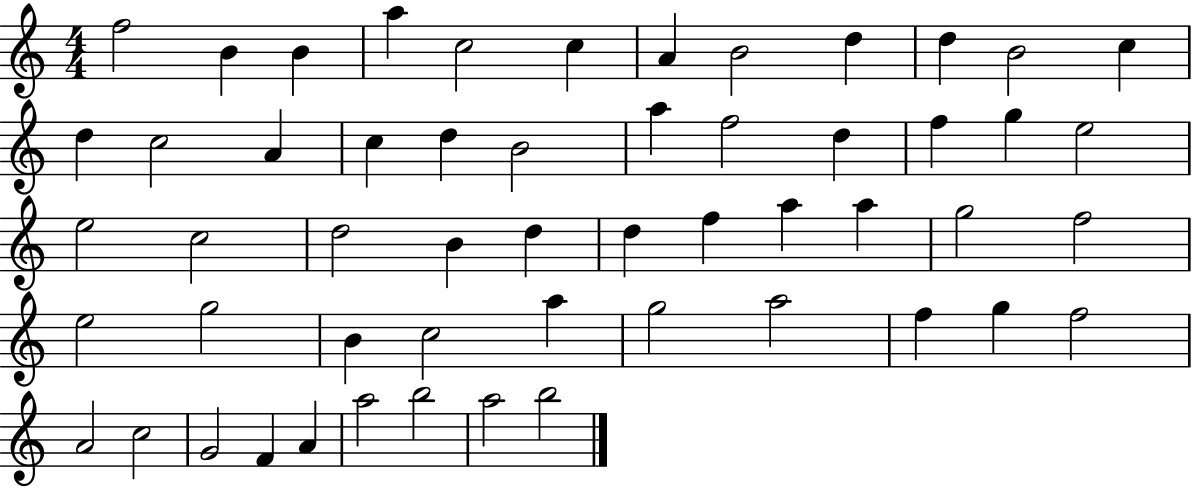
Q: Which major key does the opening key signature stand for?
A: C major